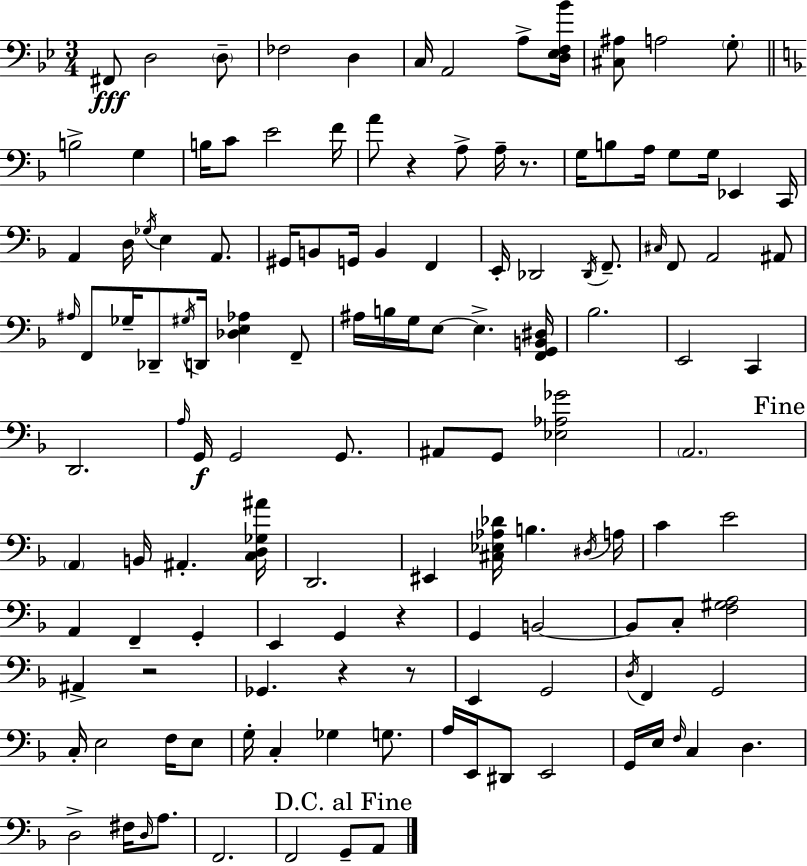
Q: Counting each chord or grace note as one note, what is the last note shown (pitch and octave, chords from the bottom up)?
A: A2